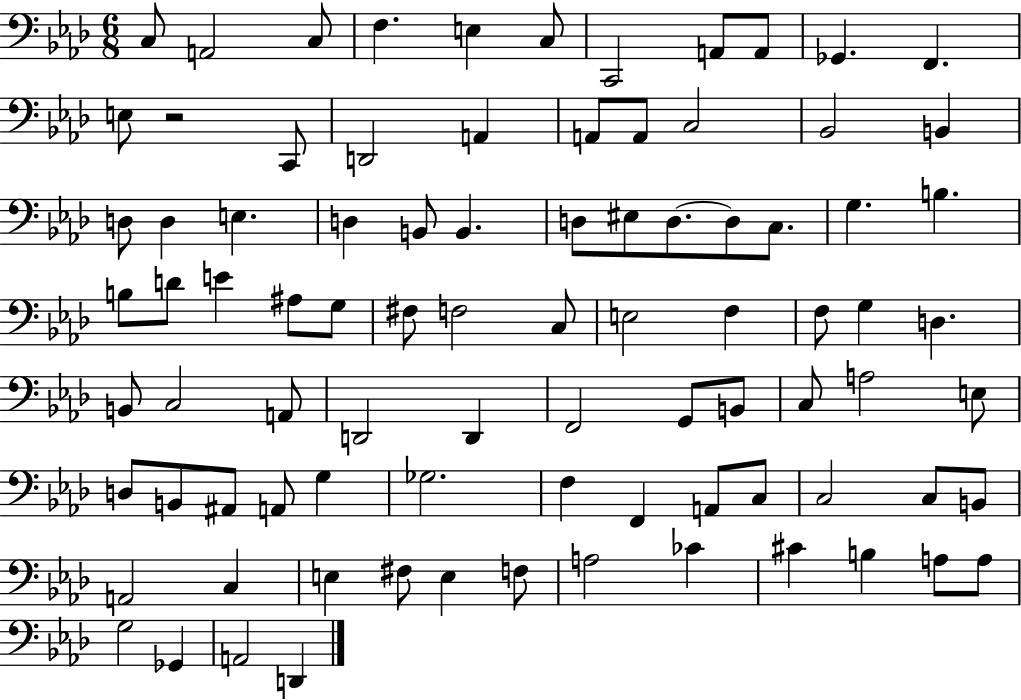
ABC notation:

X:1
T:
M:6/8
L:1/8
K:Ab clef=bass
C, =A,,4 C, | F,3 =E,2 C, | C,,4 =A,, =A,, | _G,,3 F,,3 |
=E, z4 C,, | =D,,4 =A,,2 | =A,, =A,, C,4 | B,,4 =B,,2 |
=D, =D,2 =E,3 | =D,2 =B,, =B,,3 | =D, ^E, =D,3/2- =D, C,3/2 | G,3 =B,3 |
=B, =D =E2 ^A, G, | ^F, =F,4 C, | =E,4 F,2 | F, G,2 =D,3 |
=B,, C,4 =A,, | =D,,4 =D,,2 | F,,4 G,, =B,, | C, =A,4 =E, |
=D, =B,, ^A,, =A,, G,2 | _G,6 | F,2 F,,2 =A,, C, | C,4 C, =B,, |
=A,,4 C,2 | =E,2 ^F, =E,2 =F, | =A,4 _C2 | ^C2 =B,2 =A, =A, |
G,4 _G,,2 | =A,,4 =D,,2 |]